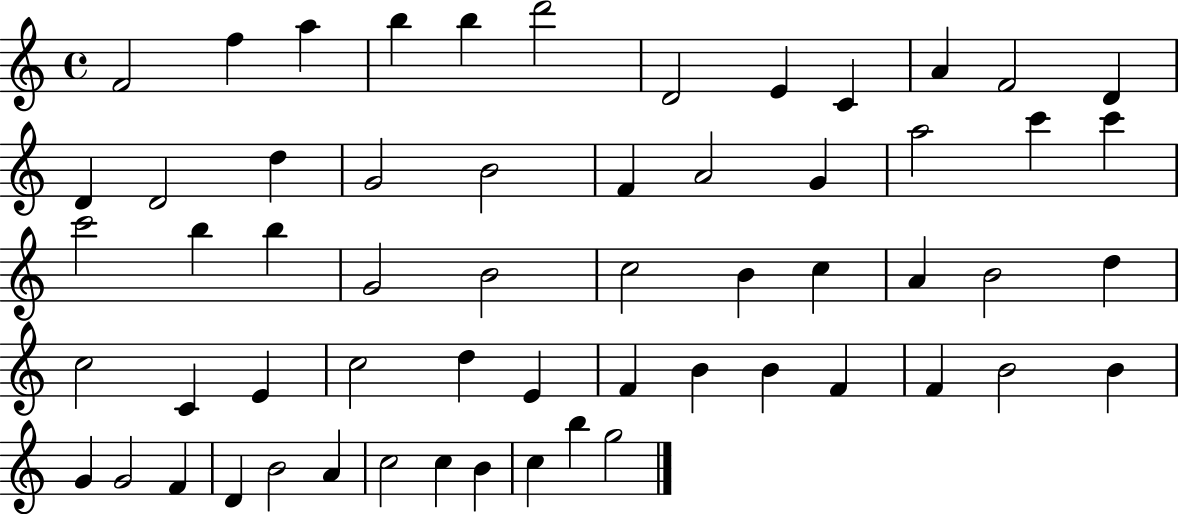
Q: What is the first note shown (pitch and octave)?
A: F4